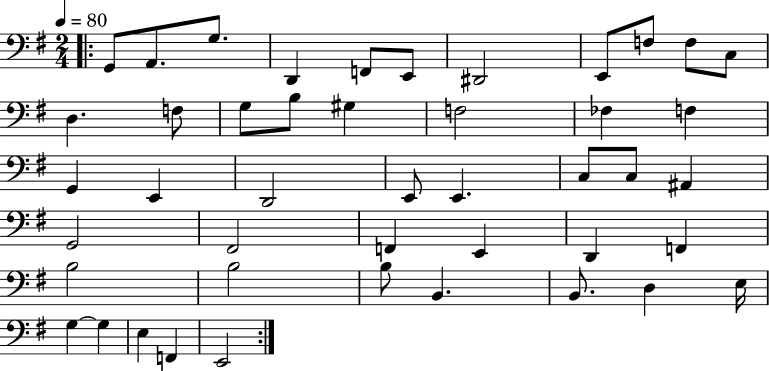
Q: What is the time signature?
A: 2/4